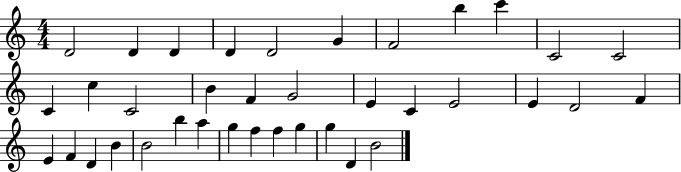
D4/h D4/q D4/q D4/q D4/h G4/q F4/h B5/q C6/q C4/h C4/h C4/q C5/q C4/h B4/q F4/q G4/h E4/q C4/q E4/h E4/q D4/h F4/q E4/q F4/q D4/q B4/q B4/h B5/q A5/q G5/q F5/q F5/q G5/q G5/q D4/q B4/h